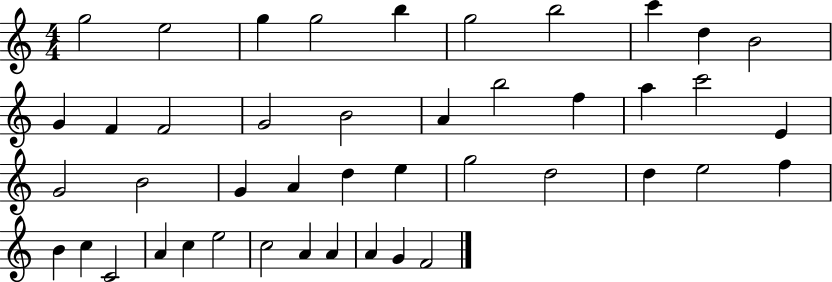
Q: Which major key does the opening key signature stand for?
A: C major